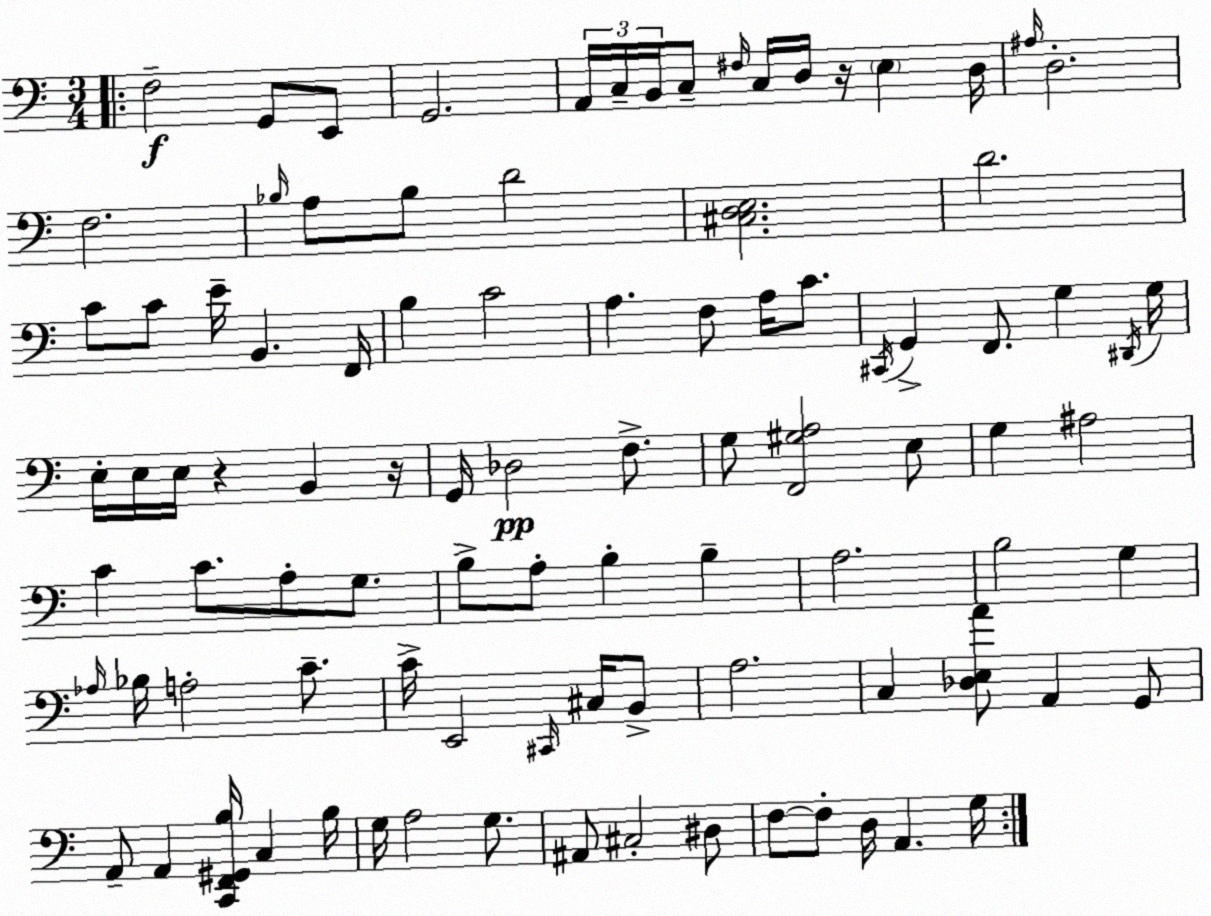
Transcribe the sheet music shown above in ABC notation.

X:1
T:
M:3/4
L:1/8
K:Am clef=bass
|: !f!!tenuto!F,4 G,, E,, | G,,6 | (3A,,/2 !tenuto!C,/2 B,,/2 !tenuto!C, {^F,/2} C,/2 D,/2 z/2 E,2 D,/2 | {^A,/2} .D,6 |
F,6 | {_B,/2} A, _B, D4 | [^C,D,E,]6 | D6 |
C C !tenuto!E/2 B,,3 F,,/2 | B,2 C4 | A,3 F, A,/2 C3/2 | {/^C,,/2} !accent!G,,2 F,,3/2 G,2 {/^D,,/2} G,/2 |
.E,/2 E,/2 E,/2 z2 B,,2 z/2 | G,,/2 !pp!_D,4 !accent!F,3/2 | G, [F,,^G,A,]4 E, | G,2 ^A,4 |
C2 C3/2 .A, G,3/2 | !accent!B, .A, .B,2 !tenuto!B,2 | A,6 | B,4 G,2 |
{_A,/2} _B,/2 .=A,4 !tenuto!C3/2 | !accent!C/2 E,,4 {^C,,/2} ^C,/2 !accent!B,, | A,6 | C,2 [_D,E,A] A,,2 G,, |
!tenuto!A,, A,,2 [C,,F,,^G,,B,]/2 C,2 B,/2 | G,/2 A,4 G,3/2 | ^A,, .^C,4 ^D, | F,- .F, D,/2 A,,3 G,/2 :|